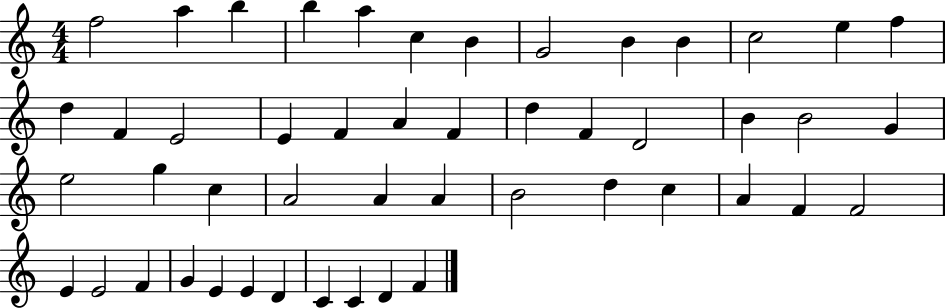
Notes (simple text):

F5/h A5/q B5/q B5/q A5/q C5/q B4/q G4/h B4/q B4/q C5/h E5/q F5/q D5/q F4/q E4/h E4/q F4/q A4/q F4/q D5/q F4/q D4/h B4/q B4/h G4/q E5/h G5/q C5/q A4/h A4/q A4/q B4/h D5/q C5/q A4/q F4/q F4/h E4/q E4/h F4/q G4/q E4/q E4/q D4/q C4/q C4/q D4/q F4/q